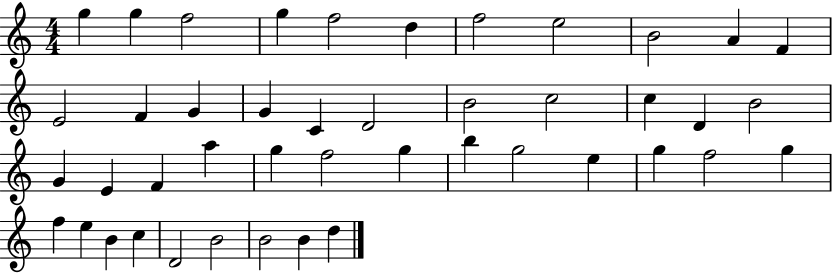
X:1
T:
M:4/4
L:1/8
K:C
g2 g2 f4 | g2 f4 d2 | f4 e4 | B4 A2 F2 |
E4 F2 G2 | G2 C2 D4 | B4 c4 | c2 D2 B4 |
G2 E2 F2 a2 | g2 f4 g2 | b2 g4 e2 | g2 f4 g2 |
f2 e2 B2 c2 | D4 B4 | B4 B2 d2 |]